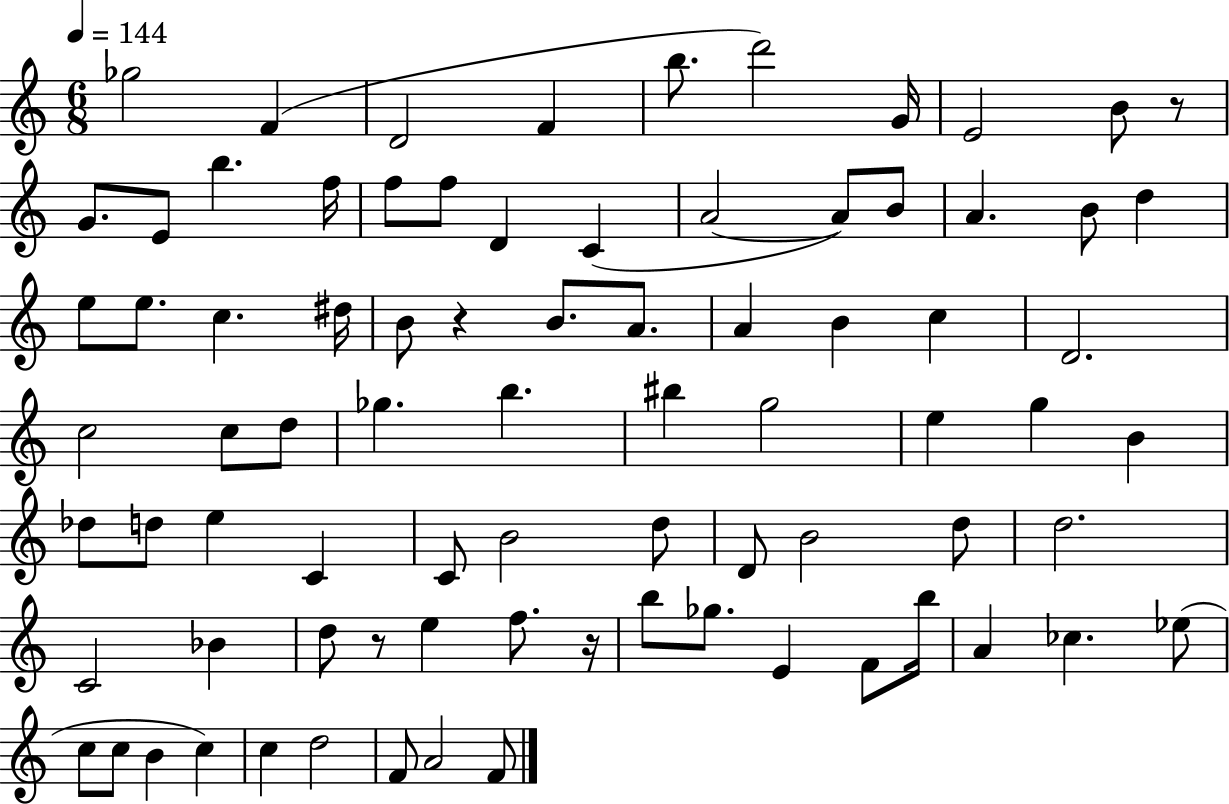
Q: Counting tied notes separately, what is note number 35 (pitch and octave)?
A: C5